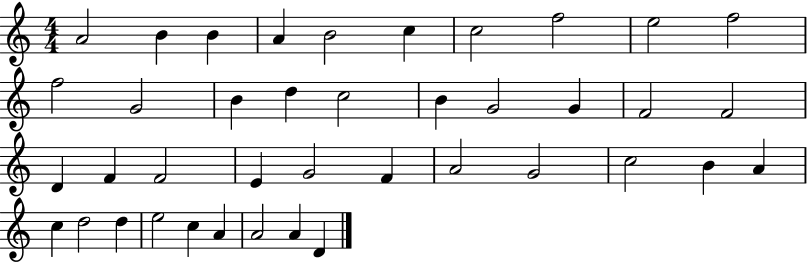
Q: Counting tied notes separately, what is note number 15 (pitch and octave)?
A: C5